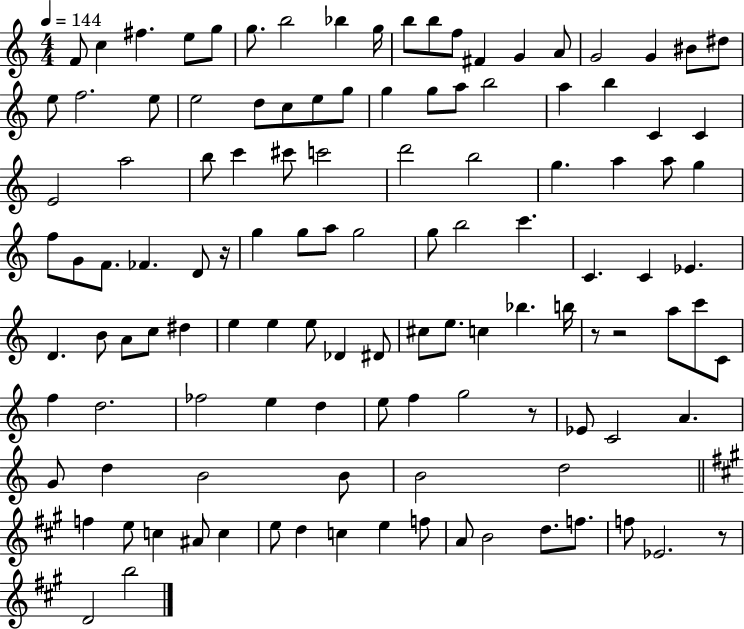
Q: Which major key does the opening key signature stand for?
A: C major